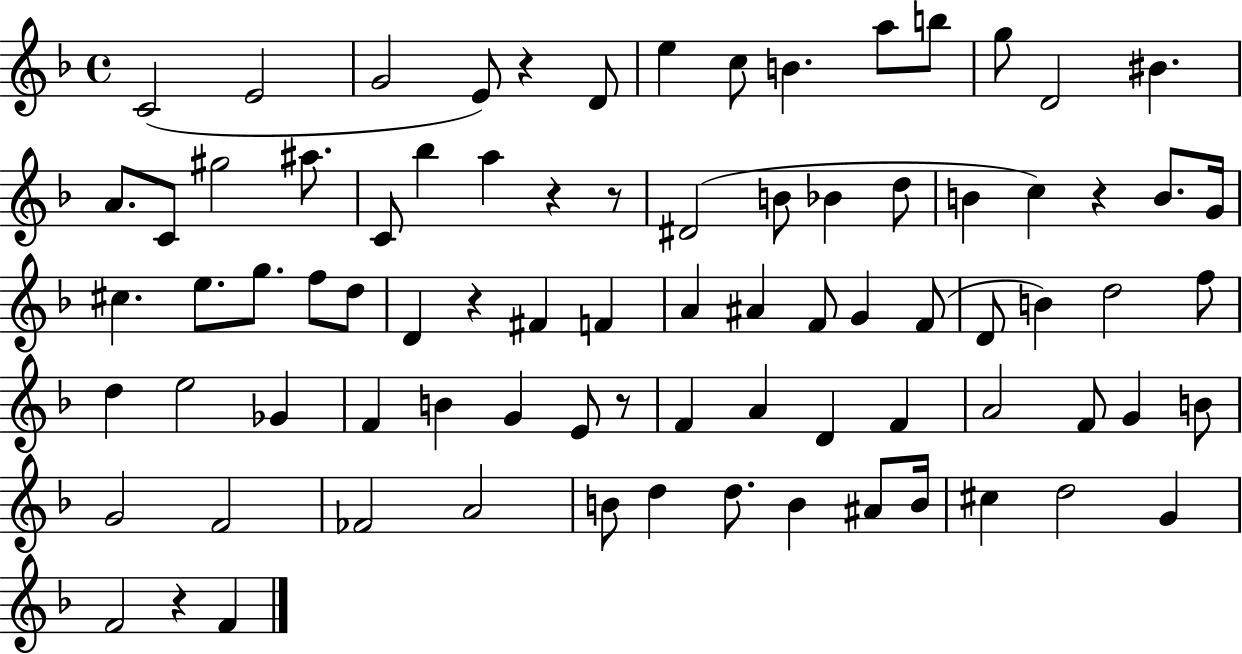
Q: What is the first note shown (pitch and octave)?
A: C4